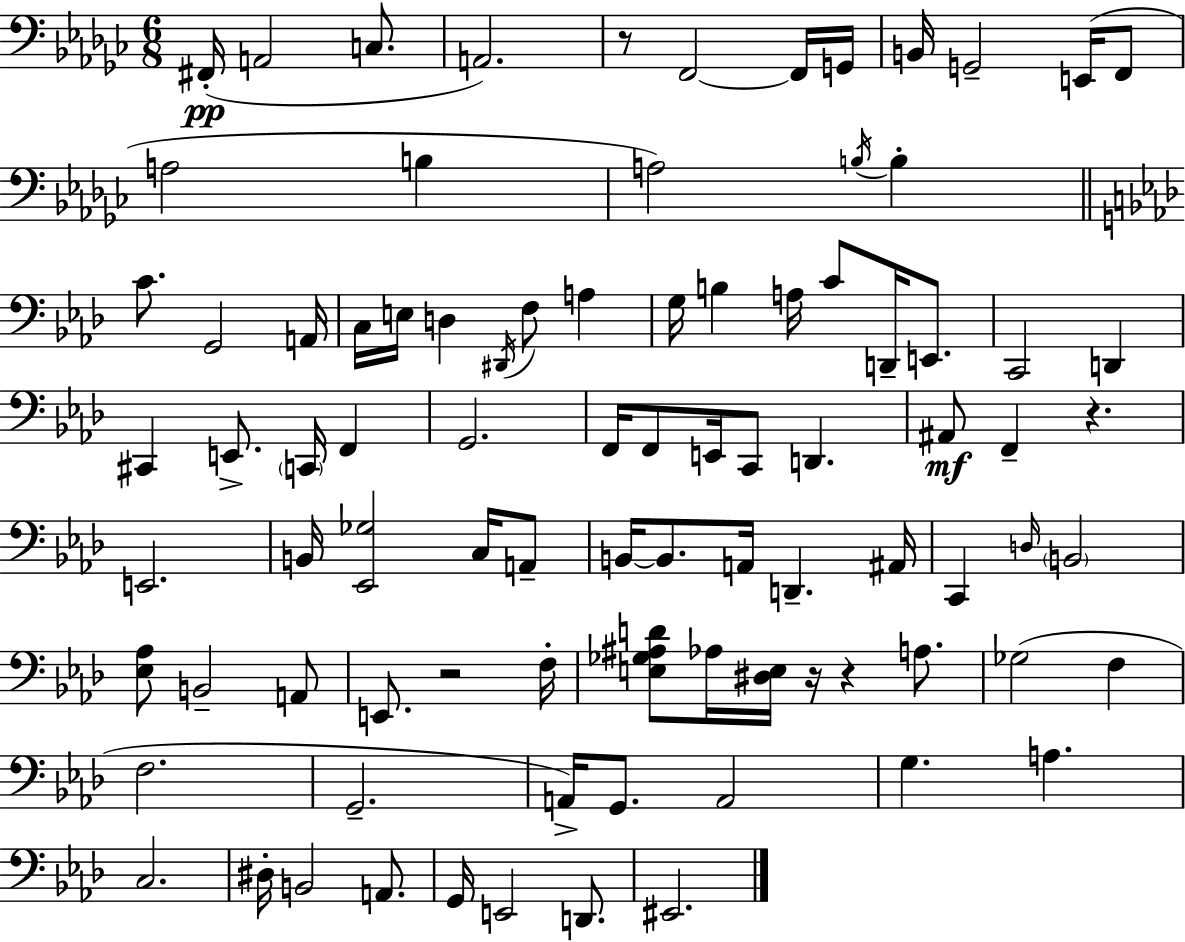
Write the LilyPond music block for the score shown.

{
  \clef bass
  \numericTimeSignature
  \time 6/8
  \key ees \minor
  fis,16-.(\pp a,2 c8. | a,2.) | r8 f,2~ f,16 g,16 | b,16 g,2-- e,16( f,8 | \break a2 b4 | a2) \acciaccatura { b16 } b4-. | \bar "||" \break \key aes \major c'8. g,2 a,16 | c16 e16 d4 \acciaccatura { dis,16 } f8 a4 | g16 b4 a16 c'8 d,16-- e,8. | c,2 d,4 | \break cis,4 e,8.-> \parenthesize c,16 f,4 | g,2. | f,16 f,8 e,16 c,8 d,4. | ais,8\mf f,4-- r4. | \break e,2. | b,16 <ees, ges>2 c16 a,8-- | b,16~ b,8. a,16 d,4.-- ais,16 | c,4 \grace { d16 } \parenthesize b,2 | \break <ees aes>8 b,2-- a,8 | e,8. r2 f16-. | <e ges ais d'>8 aes16 <dis e>16 r16 r4 a8. | ges2( f4 | \break f2. | g,2.-- | a,16->) g,8. a,2 | g4. a4. | \break c2. | dis16-. b,2 a,8. | g,16 e,2 d,8. | eis,2. | \break \bar "|."
}